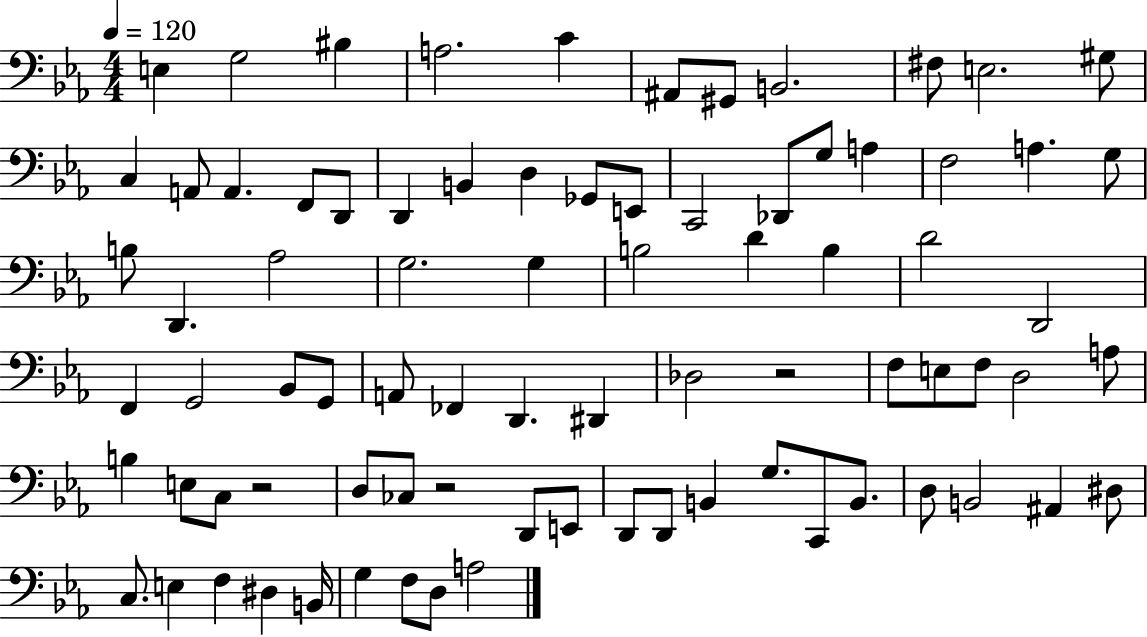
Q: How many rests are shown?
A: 3